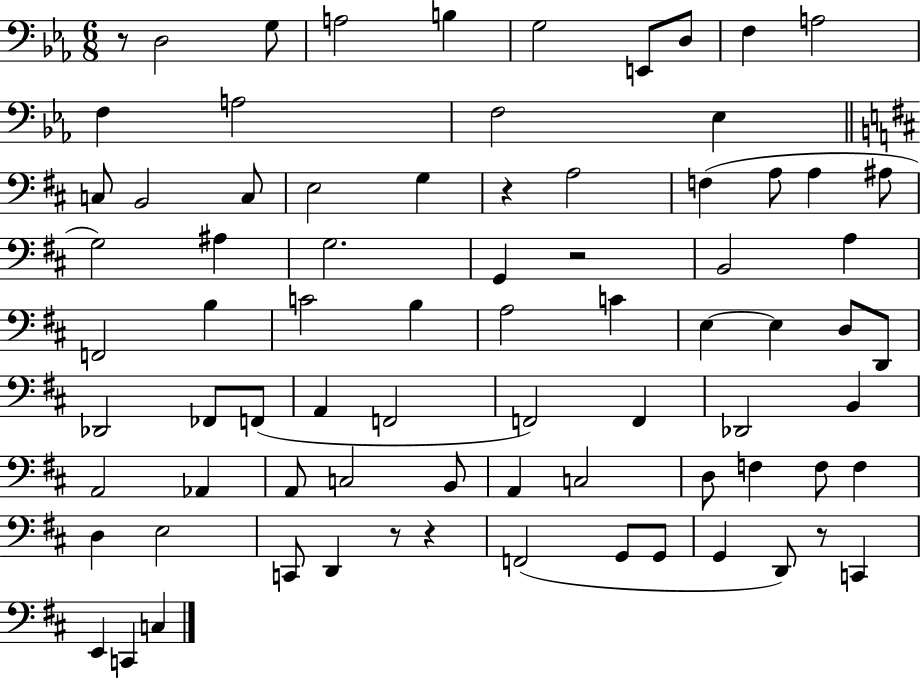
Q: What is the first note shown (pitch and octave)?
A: D3